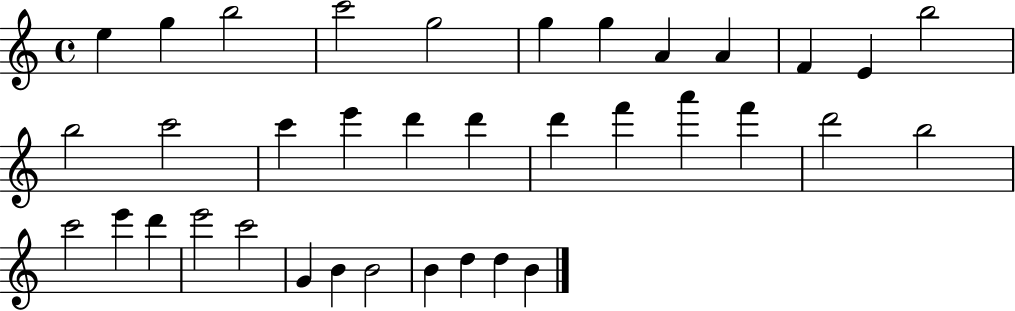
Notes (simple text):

E5/q G5/q B5/h C6/h G5/h G5/q G5/q A4/q A4/q F4/q E4/q B5/h B5/h C6/h C6/q E6/q D6/q D6/q D6/q F6/q A6/q F6/q D6/h B5/h C6/h E6/q D6/q E6/h C6/h G4/q B4/q B4/h B4/q D5/q D5/q B4/q